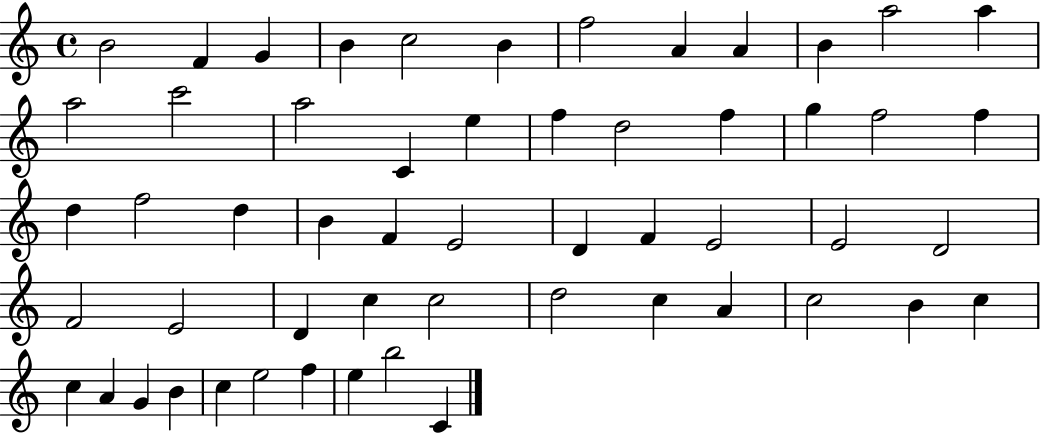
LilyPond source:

{
  \clef treble
  \time 4/4
  \defaultTimeSignature
  \key c \major
  b'2 f'4 g'4 | b'4 c''2 b'4 | f''2 a'4 a'4 | b'4 a''2 a''4 | \break a''2 c'''2 | a''2 c'4 e''4 | f''4 d''2 f''4 | g''4 f''2 f''4 | \break d''4 f''2 d''4 | b'4 f'4 e'2 | d'4 f'4 e'2 | e'2 d'2 | \break f'2 e'2 | d'4 c''4 c''2 | d''2 c''4 a'4 | c''2 b'4 c''4 | \break c''4 a'4 g'4 b'4 | c''4 e''2 f''4 | e''4 b''2 c'4 | \bar "|."
}